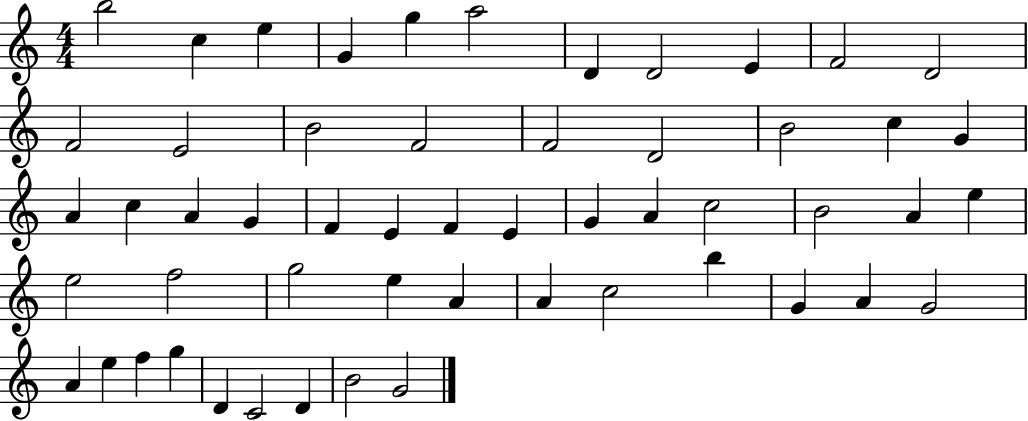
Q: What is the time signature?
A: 4/4